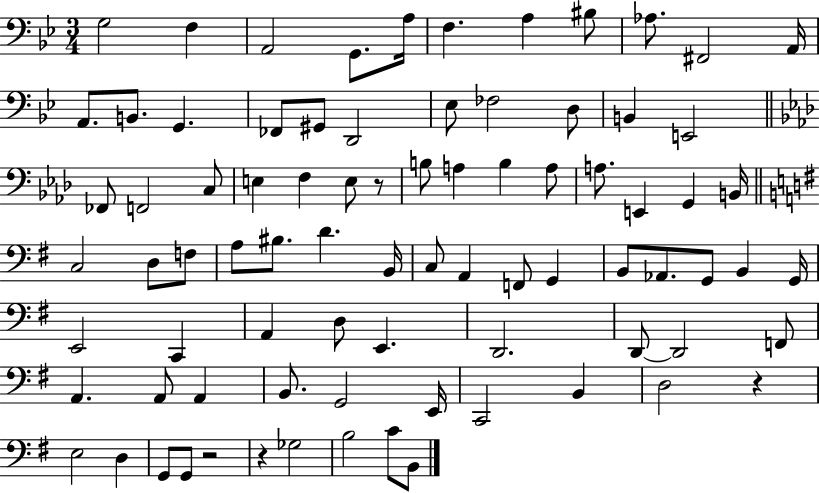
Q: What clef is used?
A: bass